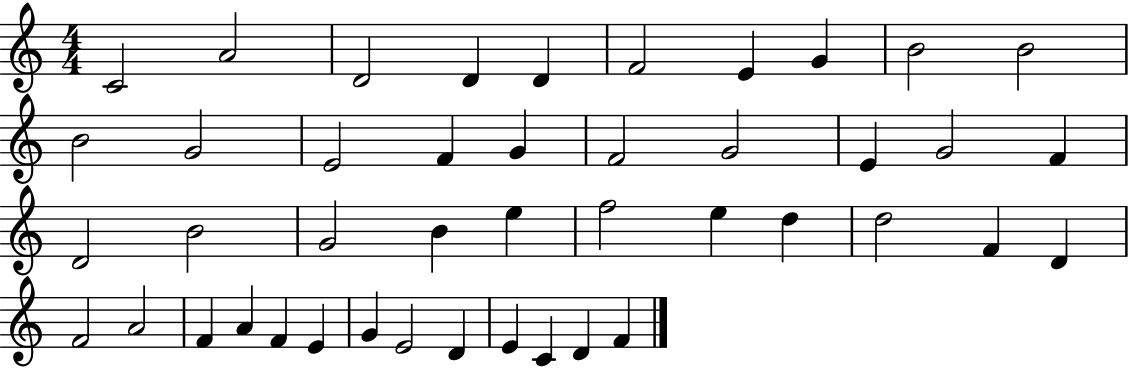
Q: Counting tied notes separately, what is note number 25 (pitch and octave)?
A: E5